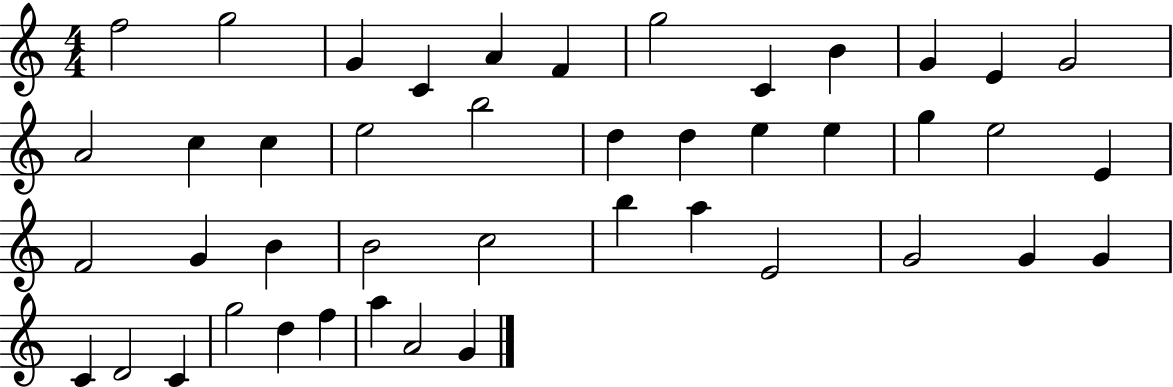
{
  \clef treble
  \numericTimeSignature
  \time 4/4
  \key c \major
  f''2 g''2 | g'4 c'4 a'4 f'4 | g''2 c'4 b'4 | g'4 e'4 g'2 | \break a'2 c''4 c''4 | e''2 b''2 | d''4 d''4 e''4 e''4 | g''4 e''2 e'4 | \break f'2 g'4 b'4 | b'2 c''2 | b''4 a''4 e'2 | g'2 g'4 g'4 | \break c'4 d'2 c'4 | g''2 d''4 f''4 | a''4 a'2 g'4 | \bar "|."
}